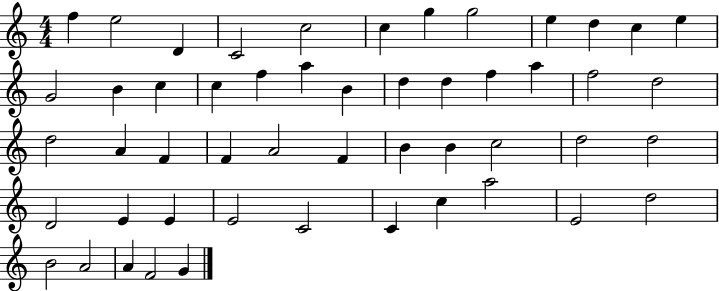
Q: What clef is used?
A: treble